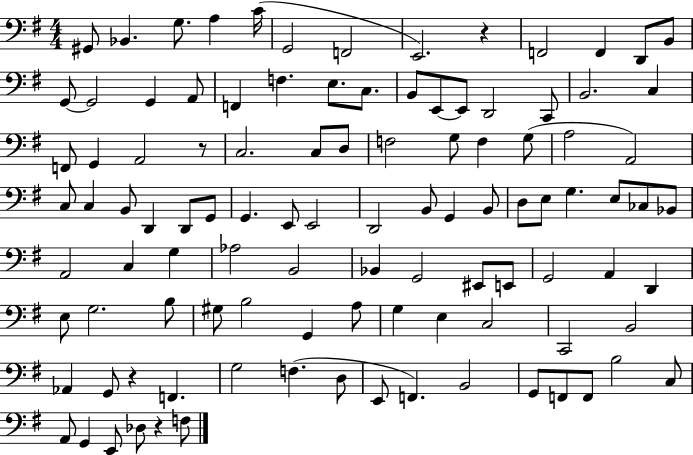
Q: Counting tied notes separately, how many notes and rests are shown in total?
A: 105